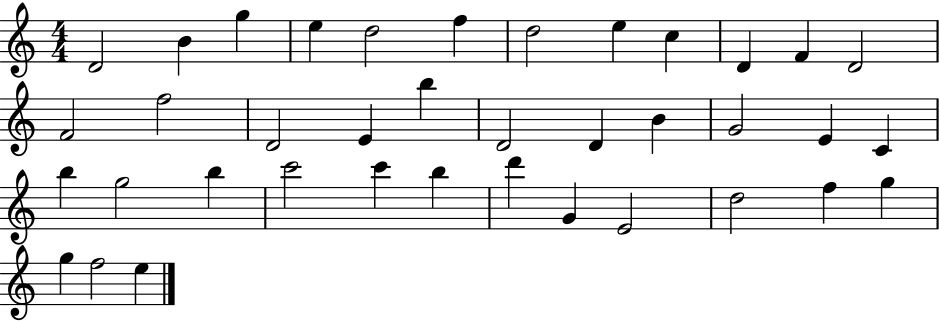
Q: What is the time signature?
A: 4/4